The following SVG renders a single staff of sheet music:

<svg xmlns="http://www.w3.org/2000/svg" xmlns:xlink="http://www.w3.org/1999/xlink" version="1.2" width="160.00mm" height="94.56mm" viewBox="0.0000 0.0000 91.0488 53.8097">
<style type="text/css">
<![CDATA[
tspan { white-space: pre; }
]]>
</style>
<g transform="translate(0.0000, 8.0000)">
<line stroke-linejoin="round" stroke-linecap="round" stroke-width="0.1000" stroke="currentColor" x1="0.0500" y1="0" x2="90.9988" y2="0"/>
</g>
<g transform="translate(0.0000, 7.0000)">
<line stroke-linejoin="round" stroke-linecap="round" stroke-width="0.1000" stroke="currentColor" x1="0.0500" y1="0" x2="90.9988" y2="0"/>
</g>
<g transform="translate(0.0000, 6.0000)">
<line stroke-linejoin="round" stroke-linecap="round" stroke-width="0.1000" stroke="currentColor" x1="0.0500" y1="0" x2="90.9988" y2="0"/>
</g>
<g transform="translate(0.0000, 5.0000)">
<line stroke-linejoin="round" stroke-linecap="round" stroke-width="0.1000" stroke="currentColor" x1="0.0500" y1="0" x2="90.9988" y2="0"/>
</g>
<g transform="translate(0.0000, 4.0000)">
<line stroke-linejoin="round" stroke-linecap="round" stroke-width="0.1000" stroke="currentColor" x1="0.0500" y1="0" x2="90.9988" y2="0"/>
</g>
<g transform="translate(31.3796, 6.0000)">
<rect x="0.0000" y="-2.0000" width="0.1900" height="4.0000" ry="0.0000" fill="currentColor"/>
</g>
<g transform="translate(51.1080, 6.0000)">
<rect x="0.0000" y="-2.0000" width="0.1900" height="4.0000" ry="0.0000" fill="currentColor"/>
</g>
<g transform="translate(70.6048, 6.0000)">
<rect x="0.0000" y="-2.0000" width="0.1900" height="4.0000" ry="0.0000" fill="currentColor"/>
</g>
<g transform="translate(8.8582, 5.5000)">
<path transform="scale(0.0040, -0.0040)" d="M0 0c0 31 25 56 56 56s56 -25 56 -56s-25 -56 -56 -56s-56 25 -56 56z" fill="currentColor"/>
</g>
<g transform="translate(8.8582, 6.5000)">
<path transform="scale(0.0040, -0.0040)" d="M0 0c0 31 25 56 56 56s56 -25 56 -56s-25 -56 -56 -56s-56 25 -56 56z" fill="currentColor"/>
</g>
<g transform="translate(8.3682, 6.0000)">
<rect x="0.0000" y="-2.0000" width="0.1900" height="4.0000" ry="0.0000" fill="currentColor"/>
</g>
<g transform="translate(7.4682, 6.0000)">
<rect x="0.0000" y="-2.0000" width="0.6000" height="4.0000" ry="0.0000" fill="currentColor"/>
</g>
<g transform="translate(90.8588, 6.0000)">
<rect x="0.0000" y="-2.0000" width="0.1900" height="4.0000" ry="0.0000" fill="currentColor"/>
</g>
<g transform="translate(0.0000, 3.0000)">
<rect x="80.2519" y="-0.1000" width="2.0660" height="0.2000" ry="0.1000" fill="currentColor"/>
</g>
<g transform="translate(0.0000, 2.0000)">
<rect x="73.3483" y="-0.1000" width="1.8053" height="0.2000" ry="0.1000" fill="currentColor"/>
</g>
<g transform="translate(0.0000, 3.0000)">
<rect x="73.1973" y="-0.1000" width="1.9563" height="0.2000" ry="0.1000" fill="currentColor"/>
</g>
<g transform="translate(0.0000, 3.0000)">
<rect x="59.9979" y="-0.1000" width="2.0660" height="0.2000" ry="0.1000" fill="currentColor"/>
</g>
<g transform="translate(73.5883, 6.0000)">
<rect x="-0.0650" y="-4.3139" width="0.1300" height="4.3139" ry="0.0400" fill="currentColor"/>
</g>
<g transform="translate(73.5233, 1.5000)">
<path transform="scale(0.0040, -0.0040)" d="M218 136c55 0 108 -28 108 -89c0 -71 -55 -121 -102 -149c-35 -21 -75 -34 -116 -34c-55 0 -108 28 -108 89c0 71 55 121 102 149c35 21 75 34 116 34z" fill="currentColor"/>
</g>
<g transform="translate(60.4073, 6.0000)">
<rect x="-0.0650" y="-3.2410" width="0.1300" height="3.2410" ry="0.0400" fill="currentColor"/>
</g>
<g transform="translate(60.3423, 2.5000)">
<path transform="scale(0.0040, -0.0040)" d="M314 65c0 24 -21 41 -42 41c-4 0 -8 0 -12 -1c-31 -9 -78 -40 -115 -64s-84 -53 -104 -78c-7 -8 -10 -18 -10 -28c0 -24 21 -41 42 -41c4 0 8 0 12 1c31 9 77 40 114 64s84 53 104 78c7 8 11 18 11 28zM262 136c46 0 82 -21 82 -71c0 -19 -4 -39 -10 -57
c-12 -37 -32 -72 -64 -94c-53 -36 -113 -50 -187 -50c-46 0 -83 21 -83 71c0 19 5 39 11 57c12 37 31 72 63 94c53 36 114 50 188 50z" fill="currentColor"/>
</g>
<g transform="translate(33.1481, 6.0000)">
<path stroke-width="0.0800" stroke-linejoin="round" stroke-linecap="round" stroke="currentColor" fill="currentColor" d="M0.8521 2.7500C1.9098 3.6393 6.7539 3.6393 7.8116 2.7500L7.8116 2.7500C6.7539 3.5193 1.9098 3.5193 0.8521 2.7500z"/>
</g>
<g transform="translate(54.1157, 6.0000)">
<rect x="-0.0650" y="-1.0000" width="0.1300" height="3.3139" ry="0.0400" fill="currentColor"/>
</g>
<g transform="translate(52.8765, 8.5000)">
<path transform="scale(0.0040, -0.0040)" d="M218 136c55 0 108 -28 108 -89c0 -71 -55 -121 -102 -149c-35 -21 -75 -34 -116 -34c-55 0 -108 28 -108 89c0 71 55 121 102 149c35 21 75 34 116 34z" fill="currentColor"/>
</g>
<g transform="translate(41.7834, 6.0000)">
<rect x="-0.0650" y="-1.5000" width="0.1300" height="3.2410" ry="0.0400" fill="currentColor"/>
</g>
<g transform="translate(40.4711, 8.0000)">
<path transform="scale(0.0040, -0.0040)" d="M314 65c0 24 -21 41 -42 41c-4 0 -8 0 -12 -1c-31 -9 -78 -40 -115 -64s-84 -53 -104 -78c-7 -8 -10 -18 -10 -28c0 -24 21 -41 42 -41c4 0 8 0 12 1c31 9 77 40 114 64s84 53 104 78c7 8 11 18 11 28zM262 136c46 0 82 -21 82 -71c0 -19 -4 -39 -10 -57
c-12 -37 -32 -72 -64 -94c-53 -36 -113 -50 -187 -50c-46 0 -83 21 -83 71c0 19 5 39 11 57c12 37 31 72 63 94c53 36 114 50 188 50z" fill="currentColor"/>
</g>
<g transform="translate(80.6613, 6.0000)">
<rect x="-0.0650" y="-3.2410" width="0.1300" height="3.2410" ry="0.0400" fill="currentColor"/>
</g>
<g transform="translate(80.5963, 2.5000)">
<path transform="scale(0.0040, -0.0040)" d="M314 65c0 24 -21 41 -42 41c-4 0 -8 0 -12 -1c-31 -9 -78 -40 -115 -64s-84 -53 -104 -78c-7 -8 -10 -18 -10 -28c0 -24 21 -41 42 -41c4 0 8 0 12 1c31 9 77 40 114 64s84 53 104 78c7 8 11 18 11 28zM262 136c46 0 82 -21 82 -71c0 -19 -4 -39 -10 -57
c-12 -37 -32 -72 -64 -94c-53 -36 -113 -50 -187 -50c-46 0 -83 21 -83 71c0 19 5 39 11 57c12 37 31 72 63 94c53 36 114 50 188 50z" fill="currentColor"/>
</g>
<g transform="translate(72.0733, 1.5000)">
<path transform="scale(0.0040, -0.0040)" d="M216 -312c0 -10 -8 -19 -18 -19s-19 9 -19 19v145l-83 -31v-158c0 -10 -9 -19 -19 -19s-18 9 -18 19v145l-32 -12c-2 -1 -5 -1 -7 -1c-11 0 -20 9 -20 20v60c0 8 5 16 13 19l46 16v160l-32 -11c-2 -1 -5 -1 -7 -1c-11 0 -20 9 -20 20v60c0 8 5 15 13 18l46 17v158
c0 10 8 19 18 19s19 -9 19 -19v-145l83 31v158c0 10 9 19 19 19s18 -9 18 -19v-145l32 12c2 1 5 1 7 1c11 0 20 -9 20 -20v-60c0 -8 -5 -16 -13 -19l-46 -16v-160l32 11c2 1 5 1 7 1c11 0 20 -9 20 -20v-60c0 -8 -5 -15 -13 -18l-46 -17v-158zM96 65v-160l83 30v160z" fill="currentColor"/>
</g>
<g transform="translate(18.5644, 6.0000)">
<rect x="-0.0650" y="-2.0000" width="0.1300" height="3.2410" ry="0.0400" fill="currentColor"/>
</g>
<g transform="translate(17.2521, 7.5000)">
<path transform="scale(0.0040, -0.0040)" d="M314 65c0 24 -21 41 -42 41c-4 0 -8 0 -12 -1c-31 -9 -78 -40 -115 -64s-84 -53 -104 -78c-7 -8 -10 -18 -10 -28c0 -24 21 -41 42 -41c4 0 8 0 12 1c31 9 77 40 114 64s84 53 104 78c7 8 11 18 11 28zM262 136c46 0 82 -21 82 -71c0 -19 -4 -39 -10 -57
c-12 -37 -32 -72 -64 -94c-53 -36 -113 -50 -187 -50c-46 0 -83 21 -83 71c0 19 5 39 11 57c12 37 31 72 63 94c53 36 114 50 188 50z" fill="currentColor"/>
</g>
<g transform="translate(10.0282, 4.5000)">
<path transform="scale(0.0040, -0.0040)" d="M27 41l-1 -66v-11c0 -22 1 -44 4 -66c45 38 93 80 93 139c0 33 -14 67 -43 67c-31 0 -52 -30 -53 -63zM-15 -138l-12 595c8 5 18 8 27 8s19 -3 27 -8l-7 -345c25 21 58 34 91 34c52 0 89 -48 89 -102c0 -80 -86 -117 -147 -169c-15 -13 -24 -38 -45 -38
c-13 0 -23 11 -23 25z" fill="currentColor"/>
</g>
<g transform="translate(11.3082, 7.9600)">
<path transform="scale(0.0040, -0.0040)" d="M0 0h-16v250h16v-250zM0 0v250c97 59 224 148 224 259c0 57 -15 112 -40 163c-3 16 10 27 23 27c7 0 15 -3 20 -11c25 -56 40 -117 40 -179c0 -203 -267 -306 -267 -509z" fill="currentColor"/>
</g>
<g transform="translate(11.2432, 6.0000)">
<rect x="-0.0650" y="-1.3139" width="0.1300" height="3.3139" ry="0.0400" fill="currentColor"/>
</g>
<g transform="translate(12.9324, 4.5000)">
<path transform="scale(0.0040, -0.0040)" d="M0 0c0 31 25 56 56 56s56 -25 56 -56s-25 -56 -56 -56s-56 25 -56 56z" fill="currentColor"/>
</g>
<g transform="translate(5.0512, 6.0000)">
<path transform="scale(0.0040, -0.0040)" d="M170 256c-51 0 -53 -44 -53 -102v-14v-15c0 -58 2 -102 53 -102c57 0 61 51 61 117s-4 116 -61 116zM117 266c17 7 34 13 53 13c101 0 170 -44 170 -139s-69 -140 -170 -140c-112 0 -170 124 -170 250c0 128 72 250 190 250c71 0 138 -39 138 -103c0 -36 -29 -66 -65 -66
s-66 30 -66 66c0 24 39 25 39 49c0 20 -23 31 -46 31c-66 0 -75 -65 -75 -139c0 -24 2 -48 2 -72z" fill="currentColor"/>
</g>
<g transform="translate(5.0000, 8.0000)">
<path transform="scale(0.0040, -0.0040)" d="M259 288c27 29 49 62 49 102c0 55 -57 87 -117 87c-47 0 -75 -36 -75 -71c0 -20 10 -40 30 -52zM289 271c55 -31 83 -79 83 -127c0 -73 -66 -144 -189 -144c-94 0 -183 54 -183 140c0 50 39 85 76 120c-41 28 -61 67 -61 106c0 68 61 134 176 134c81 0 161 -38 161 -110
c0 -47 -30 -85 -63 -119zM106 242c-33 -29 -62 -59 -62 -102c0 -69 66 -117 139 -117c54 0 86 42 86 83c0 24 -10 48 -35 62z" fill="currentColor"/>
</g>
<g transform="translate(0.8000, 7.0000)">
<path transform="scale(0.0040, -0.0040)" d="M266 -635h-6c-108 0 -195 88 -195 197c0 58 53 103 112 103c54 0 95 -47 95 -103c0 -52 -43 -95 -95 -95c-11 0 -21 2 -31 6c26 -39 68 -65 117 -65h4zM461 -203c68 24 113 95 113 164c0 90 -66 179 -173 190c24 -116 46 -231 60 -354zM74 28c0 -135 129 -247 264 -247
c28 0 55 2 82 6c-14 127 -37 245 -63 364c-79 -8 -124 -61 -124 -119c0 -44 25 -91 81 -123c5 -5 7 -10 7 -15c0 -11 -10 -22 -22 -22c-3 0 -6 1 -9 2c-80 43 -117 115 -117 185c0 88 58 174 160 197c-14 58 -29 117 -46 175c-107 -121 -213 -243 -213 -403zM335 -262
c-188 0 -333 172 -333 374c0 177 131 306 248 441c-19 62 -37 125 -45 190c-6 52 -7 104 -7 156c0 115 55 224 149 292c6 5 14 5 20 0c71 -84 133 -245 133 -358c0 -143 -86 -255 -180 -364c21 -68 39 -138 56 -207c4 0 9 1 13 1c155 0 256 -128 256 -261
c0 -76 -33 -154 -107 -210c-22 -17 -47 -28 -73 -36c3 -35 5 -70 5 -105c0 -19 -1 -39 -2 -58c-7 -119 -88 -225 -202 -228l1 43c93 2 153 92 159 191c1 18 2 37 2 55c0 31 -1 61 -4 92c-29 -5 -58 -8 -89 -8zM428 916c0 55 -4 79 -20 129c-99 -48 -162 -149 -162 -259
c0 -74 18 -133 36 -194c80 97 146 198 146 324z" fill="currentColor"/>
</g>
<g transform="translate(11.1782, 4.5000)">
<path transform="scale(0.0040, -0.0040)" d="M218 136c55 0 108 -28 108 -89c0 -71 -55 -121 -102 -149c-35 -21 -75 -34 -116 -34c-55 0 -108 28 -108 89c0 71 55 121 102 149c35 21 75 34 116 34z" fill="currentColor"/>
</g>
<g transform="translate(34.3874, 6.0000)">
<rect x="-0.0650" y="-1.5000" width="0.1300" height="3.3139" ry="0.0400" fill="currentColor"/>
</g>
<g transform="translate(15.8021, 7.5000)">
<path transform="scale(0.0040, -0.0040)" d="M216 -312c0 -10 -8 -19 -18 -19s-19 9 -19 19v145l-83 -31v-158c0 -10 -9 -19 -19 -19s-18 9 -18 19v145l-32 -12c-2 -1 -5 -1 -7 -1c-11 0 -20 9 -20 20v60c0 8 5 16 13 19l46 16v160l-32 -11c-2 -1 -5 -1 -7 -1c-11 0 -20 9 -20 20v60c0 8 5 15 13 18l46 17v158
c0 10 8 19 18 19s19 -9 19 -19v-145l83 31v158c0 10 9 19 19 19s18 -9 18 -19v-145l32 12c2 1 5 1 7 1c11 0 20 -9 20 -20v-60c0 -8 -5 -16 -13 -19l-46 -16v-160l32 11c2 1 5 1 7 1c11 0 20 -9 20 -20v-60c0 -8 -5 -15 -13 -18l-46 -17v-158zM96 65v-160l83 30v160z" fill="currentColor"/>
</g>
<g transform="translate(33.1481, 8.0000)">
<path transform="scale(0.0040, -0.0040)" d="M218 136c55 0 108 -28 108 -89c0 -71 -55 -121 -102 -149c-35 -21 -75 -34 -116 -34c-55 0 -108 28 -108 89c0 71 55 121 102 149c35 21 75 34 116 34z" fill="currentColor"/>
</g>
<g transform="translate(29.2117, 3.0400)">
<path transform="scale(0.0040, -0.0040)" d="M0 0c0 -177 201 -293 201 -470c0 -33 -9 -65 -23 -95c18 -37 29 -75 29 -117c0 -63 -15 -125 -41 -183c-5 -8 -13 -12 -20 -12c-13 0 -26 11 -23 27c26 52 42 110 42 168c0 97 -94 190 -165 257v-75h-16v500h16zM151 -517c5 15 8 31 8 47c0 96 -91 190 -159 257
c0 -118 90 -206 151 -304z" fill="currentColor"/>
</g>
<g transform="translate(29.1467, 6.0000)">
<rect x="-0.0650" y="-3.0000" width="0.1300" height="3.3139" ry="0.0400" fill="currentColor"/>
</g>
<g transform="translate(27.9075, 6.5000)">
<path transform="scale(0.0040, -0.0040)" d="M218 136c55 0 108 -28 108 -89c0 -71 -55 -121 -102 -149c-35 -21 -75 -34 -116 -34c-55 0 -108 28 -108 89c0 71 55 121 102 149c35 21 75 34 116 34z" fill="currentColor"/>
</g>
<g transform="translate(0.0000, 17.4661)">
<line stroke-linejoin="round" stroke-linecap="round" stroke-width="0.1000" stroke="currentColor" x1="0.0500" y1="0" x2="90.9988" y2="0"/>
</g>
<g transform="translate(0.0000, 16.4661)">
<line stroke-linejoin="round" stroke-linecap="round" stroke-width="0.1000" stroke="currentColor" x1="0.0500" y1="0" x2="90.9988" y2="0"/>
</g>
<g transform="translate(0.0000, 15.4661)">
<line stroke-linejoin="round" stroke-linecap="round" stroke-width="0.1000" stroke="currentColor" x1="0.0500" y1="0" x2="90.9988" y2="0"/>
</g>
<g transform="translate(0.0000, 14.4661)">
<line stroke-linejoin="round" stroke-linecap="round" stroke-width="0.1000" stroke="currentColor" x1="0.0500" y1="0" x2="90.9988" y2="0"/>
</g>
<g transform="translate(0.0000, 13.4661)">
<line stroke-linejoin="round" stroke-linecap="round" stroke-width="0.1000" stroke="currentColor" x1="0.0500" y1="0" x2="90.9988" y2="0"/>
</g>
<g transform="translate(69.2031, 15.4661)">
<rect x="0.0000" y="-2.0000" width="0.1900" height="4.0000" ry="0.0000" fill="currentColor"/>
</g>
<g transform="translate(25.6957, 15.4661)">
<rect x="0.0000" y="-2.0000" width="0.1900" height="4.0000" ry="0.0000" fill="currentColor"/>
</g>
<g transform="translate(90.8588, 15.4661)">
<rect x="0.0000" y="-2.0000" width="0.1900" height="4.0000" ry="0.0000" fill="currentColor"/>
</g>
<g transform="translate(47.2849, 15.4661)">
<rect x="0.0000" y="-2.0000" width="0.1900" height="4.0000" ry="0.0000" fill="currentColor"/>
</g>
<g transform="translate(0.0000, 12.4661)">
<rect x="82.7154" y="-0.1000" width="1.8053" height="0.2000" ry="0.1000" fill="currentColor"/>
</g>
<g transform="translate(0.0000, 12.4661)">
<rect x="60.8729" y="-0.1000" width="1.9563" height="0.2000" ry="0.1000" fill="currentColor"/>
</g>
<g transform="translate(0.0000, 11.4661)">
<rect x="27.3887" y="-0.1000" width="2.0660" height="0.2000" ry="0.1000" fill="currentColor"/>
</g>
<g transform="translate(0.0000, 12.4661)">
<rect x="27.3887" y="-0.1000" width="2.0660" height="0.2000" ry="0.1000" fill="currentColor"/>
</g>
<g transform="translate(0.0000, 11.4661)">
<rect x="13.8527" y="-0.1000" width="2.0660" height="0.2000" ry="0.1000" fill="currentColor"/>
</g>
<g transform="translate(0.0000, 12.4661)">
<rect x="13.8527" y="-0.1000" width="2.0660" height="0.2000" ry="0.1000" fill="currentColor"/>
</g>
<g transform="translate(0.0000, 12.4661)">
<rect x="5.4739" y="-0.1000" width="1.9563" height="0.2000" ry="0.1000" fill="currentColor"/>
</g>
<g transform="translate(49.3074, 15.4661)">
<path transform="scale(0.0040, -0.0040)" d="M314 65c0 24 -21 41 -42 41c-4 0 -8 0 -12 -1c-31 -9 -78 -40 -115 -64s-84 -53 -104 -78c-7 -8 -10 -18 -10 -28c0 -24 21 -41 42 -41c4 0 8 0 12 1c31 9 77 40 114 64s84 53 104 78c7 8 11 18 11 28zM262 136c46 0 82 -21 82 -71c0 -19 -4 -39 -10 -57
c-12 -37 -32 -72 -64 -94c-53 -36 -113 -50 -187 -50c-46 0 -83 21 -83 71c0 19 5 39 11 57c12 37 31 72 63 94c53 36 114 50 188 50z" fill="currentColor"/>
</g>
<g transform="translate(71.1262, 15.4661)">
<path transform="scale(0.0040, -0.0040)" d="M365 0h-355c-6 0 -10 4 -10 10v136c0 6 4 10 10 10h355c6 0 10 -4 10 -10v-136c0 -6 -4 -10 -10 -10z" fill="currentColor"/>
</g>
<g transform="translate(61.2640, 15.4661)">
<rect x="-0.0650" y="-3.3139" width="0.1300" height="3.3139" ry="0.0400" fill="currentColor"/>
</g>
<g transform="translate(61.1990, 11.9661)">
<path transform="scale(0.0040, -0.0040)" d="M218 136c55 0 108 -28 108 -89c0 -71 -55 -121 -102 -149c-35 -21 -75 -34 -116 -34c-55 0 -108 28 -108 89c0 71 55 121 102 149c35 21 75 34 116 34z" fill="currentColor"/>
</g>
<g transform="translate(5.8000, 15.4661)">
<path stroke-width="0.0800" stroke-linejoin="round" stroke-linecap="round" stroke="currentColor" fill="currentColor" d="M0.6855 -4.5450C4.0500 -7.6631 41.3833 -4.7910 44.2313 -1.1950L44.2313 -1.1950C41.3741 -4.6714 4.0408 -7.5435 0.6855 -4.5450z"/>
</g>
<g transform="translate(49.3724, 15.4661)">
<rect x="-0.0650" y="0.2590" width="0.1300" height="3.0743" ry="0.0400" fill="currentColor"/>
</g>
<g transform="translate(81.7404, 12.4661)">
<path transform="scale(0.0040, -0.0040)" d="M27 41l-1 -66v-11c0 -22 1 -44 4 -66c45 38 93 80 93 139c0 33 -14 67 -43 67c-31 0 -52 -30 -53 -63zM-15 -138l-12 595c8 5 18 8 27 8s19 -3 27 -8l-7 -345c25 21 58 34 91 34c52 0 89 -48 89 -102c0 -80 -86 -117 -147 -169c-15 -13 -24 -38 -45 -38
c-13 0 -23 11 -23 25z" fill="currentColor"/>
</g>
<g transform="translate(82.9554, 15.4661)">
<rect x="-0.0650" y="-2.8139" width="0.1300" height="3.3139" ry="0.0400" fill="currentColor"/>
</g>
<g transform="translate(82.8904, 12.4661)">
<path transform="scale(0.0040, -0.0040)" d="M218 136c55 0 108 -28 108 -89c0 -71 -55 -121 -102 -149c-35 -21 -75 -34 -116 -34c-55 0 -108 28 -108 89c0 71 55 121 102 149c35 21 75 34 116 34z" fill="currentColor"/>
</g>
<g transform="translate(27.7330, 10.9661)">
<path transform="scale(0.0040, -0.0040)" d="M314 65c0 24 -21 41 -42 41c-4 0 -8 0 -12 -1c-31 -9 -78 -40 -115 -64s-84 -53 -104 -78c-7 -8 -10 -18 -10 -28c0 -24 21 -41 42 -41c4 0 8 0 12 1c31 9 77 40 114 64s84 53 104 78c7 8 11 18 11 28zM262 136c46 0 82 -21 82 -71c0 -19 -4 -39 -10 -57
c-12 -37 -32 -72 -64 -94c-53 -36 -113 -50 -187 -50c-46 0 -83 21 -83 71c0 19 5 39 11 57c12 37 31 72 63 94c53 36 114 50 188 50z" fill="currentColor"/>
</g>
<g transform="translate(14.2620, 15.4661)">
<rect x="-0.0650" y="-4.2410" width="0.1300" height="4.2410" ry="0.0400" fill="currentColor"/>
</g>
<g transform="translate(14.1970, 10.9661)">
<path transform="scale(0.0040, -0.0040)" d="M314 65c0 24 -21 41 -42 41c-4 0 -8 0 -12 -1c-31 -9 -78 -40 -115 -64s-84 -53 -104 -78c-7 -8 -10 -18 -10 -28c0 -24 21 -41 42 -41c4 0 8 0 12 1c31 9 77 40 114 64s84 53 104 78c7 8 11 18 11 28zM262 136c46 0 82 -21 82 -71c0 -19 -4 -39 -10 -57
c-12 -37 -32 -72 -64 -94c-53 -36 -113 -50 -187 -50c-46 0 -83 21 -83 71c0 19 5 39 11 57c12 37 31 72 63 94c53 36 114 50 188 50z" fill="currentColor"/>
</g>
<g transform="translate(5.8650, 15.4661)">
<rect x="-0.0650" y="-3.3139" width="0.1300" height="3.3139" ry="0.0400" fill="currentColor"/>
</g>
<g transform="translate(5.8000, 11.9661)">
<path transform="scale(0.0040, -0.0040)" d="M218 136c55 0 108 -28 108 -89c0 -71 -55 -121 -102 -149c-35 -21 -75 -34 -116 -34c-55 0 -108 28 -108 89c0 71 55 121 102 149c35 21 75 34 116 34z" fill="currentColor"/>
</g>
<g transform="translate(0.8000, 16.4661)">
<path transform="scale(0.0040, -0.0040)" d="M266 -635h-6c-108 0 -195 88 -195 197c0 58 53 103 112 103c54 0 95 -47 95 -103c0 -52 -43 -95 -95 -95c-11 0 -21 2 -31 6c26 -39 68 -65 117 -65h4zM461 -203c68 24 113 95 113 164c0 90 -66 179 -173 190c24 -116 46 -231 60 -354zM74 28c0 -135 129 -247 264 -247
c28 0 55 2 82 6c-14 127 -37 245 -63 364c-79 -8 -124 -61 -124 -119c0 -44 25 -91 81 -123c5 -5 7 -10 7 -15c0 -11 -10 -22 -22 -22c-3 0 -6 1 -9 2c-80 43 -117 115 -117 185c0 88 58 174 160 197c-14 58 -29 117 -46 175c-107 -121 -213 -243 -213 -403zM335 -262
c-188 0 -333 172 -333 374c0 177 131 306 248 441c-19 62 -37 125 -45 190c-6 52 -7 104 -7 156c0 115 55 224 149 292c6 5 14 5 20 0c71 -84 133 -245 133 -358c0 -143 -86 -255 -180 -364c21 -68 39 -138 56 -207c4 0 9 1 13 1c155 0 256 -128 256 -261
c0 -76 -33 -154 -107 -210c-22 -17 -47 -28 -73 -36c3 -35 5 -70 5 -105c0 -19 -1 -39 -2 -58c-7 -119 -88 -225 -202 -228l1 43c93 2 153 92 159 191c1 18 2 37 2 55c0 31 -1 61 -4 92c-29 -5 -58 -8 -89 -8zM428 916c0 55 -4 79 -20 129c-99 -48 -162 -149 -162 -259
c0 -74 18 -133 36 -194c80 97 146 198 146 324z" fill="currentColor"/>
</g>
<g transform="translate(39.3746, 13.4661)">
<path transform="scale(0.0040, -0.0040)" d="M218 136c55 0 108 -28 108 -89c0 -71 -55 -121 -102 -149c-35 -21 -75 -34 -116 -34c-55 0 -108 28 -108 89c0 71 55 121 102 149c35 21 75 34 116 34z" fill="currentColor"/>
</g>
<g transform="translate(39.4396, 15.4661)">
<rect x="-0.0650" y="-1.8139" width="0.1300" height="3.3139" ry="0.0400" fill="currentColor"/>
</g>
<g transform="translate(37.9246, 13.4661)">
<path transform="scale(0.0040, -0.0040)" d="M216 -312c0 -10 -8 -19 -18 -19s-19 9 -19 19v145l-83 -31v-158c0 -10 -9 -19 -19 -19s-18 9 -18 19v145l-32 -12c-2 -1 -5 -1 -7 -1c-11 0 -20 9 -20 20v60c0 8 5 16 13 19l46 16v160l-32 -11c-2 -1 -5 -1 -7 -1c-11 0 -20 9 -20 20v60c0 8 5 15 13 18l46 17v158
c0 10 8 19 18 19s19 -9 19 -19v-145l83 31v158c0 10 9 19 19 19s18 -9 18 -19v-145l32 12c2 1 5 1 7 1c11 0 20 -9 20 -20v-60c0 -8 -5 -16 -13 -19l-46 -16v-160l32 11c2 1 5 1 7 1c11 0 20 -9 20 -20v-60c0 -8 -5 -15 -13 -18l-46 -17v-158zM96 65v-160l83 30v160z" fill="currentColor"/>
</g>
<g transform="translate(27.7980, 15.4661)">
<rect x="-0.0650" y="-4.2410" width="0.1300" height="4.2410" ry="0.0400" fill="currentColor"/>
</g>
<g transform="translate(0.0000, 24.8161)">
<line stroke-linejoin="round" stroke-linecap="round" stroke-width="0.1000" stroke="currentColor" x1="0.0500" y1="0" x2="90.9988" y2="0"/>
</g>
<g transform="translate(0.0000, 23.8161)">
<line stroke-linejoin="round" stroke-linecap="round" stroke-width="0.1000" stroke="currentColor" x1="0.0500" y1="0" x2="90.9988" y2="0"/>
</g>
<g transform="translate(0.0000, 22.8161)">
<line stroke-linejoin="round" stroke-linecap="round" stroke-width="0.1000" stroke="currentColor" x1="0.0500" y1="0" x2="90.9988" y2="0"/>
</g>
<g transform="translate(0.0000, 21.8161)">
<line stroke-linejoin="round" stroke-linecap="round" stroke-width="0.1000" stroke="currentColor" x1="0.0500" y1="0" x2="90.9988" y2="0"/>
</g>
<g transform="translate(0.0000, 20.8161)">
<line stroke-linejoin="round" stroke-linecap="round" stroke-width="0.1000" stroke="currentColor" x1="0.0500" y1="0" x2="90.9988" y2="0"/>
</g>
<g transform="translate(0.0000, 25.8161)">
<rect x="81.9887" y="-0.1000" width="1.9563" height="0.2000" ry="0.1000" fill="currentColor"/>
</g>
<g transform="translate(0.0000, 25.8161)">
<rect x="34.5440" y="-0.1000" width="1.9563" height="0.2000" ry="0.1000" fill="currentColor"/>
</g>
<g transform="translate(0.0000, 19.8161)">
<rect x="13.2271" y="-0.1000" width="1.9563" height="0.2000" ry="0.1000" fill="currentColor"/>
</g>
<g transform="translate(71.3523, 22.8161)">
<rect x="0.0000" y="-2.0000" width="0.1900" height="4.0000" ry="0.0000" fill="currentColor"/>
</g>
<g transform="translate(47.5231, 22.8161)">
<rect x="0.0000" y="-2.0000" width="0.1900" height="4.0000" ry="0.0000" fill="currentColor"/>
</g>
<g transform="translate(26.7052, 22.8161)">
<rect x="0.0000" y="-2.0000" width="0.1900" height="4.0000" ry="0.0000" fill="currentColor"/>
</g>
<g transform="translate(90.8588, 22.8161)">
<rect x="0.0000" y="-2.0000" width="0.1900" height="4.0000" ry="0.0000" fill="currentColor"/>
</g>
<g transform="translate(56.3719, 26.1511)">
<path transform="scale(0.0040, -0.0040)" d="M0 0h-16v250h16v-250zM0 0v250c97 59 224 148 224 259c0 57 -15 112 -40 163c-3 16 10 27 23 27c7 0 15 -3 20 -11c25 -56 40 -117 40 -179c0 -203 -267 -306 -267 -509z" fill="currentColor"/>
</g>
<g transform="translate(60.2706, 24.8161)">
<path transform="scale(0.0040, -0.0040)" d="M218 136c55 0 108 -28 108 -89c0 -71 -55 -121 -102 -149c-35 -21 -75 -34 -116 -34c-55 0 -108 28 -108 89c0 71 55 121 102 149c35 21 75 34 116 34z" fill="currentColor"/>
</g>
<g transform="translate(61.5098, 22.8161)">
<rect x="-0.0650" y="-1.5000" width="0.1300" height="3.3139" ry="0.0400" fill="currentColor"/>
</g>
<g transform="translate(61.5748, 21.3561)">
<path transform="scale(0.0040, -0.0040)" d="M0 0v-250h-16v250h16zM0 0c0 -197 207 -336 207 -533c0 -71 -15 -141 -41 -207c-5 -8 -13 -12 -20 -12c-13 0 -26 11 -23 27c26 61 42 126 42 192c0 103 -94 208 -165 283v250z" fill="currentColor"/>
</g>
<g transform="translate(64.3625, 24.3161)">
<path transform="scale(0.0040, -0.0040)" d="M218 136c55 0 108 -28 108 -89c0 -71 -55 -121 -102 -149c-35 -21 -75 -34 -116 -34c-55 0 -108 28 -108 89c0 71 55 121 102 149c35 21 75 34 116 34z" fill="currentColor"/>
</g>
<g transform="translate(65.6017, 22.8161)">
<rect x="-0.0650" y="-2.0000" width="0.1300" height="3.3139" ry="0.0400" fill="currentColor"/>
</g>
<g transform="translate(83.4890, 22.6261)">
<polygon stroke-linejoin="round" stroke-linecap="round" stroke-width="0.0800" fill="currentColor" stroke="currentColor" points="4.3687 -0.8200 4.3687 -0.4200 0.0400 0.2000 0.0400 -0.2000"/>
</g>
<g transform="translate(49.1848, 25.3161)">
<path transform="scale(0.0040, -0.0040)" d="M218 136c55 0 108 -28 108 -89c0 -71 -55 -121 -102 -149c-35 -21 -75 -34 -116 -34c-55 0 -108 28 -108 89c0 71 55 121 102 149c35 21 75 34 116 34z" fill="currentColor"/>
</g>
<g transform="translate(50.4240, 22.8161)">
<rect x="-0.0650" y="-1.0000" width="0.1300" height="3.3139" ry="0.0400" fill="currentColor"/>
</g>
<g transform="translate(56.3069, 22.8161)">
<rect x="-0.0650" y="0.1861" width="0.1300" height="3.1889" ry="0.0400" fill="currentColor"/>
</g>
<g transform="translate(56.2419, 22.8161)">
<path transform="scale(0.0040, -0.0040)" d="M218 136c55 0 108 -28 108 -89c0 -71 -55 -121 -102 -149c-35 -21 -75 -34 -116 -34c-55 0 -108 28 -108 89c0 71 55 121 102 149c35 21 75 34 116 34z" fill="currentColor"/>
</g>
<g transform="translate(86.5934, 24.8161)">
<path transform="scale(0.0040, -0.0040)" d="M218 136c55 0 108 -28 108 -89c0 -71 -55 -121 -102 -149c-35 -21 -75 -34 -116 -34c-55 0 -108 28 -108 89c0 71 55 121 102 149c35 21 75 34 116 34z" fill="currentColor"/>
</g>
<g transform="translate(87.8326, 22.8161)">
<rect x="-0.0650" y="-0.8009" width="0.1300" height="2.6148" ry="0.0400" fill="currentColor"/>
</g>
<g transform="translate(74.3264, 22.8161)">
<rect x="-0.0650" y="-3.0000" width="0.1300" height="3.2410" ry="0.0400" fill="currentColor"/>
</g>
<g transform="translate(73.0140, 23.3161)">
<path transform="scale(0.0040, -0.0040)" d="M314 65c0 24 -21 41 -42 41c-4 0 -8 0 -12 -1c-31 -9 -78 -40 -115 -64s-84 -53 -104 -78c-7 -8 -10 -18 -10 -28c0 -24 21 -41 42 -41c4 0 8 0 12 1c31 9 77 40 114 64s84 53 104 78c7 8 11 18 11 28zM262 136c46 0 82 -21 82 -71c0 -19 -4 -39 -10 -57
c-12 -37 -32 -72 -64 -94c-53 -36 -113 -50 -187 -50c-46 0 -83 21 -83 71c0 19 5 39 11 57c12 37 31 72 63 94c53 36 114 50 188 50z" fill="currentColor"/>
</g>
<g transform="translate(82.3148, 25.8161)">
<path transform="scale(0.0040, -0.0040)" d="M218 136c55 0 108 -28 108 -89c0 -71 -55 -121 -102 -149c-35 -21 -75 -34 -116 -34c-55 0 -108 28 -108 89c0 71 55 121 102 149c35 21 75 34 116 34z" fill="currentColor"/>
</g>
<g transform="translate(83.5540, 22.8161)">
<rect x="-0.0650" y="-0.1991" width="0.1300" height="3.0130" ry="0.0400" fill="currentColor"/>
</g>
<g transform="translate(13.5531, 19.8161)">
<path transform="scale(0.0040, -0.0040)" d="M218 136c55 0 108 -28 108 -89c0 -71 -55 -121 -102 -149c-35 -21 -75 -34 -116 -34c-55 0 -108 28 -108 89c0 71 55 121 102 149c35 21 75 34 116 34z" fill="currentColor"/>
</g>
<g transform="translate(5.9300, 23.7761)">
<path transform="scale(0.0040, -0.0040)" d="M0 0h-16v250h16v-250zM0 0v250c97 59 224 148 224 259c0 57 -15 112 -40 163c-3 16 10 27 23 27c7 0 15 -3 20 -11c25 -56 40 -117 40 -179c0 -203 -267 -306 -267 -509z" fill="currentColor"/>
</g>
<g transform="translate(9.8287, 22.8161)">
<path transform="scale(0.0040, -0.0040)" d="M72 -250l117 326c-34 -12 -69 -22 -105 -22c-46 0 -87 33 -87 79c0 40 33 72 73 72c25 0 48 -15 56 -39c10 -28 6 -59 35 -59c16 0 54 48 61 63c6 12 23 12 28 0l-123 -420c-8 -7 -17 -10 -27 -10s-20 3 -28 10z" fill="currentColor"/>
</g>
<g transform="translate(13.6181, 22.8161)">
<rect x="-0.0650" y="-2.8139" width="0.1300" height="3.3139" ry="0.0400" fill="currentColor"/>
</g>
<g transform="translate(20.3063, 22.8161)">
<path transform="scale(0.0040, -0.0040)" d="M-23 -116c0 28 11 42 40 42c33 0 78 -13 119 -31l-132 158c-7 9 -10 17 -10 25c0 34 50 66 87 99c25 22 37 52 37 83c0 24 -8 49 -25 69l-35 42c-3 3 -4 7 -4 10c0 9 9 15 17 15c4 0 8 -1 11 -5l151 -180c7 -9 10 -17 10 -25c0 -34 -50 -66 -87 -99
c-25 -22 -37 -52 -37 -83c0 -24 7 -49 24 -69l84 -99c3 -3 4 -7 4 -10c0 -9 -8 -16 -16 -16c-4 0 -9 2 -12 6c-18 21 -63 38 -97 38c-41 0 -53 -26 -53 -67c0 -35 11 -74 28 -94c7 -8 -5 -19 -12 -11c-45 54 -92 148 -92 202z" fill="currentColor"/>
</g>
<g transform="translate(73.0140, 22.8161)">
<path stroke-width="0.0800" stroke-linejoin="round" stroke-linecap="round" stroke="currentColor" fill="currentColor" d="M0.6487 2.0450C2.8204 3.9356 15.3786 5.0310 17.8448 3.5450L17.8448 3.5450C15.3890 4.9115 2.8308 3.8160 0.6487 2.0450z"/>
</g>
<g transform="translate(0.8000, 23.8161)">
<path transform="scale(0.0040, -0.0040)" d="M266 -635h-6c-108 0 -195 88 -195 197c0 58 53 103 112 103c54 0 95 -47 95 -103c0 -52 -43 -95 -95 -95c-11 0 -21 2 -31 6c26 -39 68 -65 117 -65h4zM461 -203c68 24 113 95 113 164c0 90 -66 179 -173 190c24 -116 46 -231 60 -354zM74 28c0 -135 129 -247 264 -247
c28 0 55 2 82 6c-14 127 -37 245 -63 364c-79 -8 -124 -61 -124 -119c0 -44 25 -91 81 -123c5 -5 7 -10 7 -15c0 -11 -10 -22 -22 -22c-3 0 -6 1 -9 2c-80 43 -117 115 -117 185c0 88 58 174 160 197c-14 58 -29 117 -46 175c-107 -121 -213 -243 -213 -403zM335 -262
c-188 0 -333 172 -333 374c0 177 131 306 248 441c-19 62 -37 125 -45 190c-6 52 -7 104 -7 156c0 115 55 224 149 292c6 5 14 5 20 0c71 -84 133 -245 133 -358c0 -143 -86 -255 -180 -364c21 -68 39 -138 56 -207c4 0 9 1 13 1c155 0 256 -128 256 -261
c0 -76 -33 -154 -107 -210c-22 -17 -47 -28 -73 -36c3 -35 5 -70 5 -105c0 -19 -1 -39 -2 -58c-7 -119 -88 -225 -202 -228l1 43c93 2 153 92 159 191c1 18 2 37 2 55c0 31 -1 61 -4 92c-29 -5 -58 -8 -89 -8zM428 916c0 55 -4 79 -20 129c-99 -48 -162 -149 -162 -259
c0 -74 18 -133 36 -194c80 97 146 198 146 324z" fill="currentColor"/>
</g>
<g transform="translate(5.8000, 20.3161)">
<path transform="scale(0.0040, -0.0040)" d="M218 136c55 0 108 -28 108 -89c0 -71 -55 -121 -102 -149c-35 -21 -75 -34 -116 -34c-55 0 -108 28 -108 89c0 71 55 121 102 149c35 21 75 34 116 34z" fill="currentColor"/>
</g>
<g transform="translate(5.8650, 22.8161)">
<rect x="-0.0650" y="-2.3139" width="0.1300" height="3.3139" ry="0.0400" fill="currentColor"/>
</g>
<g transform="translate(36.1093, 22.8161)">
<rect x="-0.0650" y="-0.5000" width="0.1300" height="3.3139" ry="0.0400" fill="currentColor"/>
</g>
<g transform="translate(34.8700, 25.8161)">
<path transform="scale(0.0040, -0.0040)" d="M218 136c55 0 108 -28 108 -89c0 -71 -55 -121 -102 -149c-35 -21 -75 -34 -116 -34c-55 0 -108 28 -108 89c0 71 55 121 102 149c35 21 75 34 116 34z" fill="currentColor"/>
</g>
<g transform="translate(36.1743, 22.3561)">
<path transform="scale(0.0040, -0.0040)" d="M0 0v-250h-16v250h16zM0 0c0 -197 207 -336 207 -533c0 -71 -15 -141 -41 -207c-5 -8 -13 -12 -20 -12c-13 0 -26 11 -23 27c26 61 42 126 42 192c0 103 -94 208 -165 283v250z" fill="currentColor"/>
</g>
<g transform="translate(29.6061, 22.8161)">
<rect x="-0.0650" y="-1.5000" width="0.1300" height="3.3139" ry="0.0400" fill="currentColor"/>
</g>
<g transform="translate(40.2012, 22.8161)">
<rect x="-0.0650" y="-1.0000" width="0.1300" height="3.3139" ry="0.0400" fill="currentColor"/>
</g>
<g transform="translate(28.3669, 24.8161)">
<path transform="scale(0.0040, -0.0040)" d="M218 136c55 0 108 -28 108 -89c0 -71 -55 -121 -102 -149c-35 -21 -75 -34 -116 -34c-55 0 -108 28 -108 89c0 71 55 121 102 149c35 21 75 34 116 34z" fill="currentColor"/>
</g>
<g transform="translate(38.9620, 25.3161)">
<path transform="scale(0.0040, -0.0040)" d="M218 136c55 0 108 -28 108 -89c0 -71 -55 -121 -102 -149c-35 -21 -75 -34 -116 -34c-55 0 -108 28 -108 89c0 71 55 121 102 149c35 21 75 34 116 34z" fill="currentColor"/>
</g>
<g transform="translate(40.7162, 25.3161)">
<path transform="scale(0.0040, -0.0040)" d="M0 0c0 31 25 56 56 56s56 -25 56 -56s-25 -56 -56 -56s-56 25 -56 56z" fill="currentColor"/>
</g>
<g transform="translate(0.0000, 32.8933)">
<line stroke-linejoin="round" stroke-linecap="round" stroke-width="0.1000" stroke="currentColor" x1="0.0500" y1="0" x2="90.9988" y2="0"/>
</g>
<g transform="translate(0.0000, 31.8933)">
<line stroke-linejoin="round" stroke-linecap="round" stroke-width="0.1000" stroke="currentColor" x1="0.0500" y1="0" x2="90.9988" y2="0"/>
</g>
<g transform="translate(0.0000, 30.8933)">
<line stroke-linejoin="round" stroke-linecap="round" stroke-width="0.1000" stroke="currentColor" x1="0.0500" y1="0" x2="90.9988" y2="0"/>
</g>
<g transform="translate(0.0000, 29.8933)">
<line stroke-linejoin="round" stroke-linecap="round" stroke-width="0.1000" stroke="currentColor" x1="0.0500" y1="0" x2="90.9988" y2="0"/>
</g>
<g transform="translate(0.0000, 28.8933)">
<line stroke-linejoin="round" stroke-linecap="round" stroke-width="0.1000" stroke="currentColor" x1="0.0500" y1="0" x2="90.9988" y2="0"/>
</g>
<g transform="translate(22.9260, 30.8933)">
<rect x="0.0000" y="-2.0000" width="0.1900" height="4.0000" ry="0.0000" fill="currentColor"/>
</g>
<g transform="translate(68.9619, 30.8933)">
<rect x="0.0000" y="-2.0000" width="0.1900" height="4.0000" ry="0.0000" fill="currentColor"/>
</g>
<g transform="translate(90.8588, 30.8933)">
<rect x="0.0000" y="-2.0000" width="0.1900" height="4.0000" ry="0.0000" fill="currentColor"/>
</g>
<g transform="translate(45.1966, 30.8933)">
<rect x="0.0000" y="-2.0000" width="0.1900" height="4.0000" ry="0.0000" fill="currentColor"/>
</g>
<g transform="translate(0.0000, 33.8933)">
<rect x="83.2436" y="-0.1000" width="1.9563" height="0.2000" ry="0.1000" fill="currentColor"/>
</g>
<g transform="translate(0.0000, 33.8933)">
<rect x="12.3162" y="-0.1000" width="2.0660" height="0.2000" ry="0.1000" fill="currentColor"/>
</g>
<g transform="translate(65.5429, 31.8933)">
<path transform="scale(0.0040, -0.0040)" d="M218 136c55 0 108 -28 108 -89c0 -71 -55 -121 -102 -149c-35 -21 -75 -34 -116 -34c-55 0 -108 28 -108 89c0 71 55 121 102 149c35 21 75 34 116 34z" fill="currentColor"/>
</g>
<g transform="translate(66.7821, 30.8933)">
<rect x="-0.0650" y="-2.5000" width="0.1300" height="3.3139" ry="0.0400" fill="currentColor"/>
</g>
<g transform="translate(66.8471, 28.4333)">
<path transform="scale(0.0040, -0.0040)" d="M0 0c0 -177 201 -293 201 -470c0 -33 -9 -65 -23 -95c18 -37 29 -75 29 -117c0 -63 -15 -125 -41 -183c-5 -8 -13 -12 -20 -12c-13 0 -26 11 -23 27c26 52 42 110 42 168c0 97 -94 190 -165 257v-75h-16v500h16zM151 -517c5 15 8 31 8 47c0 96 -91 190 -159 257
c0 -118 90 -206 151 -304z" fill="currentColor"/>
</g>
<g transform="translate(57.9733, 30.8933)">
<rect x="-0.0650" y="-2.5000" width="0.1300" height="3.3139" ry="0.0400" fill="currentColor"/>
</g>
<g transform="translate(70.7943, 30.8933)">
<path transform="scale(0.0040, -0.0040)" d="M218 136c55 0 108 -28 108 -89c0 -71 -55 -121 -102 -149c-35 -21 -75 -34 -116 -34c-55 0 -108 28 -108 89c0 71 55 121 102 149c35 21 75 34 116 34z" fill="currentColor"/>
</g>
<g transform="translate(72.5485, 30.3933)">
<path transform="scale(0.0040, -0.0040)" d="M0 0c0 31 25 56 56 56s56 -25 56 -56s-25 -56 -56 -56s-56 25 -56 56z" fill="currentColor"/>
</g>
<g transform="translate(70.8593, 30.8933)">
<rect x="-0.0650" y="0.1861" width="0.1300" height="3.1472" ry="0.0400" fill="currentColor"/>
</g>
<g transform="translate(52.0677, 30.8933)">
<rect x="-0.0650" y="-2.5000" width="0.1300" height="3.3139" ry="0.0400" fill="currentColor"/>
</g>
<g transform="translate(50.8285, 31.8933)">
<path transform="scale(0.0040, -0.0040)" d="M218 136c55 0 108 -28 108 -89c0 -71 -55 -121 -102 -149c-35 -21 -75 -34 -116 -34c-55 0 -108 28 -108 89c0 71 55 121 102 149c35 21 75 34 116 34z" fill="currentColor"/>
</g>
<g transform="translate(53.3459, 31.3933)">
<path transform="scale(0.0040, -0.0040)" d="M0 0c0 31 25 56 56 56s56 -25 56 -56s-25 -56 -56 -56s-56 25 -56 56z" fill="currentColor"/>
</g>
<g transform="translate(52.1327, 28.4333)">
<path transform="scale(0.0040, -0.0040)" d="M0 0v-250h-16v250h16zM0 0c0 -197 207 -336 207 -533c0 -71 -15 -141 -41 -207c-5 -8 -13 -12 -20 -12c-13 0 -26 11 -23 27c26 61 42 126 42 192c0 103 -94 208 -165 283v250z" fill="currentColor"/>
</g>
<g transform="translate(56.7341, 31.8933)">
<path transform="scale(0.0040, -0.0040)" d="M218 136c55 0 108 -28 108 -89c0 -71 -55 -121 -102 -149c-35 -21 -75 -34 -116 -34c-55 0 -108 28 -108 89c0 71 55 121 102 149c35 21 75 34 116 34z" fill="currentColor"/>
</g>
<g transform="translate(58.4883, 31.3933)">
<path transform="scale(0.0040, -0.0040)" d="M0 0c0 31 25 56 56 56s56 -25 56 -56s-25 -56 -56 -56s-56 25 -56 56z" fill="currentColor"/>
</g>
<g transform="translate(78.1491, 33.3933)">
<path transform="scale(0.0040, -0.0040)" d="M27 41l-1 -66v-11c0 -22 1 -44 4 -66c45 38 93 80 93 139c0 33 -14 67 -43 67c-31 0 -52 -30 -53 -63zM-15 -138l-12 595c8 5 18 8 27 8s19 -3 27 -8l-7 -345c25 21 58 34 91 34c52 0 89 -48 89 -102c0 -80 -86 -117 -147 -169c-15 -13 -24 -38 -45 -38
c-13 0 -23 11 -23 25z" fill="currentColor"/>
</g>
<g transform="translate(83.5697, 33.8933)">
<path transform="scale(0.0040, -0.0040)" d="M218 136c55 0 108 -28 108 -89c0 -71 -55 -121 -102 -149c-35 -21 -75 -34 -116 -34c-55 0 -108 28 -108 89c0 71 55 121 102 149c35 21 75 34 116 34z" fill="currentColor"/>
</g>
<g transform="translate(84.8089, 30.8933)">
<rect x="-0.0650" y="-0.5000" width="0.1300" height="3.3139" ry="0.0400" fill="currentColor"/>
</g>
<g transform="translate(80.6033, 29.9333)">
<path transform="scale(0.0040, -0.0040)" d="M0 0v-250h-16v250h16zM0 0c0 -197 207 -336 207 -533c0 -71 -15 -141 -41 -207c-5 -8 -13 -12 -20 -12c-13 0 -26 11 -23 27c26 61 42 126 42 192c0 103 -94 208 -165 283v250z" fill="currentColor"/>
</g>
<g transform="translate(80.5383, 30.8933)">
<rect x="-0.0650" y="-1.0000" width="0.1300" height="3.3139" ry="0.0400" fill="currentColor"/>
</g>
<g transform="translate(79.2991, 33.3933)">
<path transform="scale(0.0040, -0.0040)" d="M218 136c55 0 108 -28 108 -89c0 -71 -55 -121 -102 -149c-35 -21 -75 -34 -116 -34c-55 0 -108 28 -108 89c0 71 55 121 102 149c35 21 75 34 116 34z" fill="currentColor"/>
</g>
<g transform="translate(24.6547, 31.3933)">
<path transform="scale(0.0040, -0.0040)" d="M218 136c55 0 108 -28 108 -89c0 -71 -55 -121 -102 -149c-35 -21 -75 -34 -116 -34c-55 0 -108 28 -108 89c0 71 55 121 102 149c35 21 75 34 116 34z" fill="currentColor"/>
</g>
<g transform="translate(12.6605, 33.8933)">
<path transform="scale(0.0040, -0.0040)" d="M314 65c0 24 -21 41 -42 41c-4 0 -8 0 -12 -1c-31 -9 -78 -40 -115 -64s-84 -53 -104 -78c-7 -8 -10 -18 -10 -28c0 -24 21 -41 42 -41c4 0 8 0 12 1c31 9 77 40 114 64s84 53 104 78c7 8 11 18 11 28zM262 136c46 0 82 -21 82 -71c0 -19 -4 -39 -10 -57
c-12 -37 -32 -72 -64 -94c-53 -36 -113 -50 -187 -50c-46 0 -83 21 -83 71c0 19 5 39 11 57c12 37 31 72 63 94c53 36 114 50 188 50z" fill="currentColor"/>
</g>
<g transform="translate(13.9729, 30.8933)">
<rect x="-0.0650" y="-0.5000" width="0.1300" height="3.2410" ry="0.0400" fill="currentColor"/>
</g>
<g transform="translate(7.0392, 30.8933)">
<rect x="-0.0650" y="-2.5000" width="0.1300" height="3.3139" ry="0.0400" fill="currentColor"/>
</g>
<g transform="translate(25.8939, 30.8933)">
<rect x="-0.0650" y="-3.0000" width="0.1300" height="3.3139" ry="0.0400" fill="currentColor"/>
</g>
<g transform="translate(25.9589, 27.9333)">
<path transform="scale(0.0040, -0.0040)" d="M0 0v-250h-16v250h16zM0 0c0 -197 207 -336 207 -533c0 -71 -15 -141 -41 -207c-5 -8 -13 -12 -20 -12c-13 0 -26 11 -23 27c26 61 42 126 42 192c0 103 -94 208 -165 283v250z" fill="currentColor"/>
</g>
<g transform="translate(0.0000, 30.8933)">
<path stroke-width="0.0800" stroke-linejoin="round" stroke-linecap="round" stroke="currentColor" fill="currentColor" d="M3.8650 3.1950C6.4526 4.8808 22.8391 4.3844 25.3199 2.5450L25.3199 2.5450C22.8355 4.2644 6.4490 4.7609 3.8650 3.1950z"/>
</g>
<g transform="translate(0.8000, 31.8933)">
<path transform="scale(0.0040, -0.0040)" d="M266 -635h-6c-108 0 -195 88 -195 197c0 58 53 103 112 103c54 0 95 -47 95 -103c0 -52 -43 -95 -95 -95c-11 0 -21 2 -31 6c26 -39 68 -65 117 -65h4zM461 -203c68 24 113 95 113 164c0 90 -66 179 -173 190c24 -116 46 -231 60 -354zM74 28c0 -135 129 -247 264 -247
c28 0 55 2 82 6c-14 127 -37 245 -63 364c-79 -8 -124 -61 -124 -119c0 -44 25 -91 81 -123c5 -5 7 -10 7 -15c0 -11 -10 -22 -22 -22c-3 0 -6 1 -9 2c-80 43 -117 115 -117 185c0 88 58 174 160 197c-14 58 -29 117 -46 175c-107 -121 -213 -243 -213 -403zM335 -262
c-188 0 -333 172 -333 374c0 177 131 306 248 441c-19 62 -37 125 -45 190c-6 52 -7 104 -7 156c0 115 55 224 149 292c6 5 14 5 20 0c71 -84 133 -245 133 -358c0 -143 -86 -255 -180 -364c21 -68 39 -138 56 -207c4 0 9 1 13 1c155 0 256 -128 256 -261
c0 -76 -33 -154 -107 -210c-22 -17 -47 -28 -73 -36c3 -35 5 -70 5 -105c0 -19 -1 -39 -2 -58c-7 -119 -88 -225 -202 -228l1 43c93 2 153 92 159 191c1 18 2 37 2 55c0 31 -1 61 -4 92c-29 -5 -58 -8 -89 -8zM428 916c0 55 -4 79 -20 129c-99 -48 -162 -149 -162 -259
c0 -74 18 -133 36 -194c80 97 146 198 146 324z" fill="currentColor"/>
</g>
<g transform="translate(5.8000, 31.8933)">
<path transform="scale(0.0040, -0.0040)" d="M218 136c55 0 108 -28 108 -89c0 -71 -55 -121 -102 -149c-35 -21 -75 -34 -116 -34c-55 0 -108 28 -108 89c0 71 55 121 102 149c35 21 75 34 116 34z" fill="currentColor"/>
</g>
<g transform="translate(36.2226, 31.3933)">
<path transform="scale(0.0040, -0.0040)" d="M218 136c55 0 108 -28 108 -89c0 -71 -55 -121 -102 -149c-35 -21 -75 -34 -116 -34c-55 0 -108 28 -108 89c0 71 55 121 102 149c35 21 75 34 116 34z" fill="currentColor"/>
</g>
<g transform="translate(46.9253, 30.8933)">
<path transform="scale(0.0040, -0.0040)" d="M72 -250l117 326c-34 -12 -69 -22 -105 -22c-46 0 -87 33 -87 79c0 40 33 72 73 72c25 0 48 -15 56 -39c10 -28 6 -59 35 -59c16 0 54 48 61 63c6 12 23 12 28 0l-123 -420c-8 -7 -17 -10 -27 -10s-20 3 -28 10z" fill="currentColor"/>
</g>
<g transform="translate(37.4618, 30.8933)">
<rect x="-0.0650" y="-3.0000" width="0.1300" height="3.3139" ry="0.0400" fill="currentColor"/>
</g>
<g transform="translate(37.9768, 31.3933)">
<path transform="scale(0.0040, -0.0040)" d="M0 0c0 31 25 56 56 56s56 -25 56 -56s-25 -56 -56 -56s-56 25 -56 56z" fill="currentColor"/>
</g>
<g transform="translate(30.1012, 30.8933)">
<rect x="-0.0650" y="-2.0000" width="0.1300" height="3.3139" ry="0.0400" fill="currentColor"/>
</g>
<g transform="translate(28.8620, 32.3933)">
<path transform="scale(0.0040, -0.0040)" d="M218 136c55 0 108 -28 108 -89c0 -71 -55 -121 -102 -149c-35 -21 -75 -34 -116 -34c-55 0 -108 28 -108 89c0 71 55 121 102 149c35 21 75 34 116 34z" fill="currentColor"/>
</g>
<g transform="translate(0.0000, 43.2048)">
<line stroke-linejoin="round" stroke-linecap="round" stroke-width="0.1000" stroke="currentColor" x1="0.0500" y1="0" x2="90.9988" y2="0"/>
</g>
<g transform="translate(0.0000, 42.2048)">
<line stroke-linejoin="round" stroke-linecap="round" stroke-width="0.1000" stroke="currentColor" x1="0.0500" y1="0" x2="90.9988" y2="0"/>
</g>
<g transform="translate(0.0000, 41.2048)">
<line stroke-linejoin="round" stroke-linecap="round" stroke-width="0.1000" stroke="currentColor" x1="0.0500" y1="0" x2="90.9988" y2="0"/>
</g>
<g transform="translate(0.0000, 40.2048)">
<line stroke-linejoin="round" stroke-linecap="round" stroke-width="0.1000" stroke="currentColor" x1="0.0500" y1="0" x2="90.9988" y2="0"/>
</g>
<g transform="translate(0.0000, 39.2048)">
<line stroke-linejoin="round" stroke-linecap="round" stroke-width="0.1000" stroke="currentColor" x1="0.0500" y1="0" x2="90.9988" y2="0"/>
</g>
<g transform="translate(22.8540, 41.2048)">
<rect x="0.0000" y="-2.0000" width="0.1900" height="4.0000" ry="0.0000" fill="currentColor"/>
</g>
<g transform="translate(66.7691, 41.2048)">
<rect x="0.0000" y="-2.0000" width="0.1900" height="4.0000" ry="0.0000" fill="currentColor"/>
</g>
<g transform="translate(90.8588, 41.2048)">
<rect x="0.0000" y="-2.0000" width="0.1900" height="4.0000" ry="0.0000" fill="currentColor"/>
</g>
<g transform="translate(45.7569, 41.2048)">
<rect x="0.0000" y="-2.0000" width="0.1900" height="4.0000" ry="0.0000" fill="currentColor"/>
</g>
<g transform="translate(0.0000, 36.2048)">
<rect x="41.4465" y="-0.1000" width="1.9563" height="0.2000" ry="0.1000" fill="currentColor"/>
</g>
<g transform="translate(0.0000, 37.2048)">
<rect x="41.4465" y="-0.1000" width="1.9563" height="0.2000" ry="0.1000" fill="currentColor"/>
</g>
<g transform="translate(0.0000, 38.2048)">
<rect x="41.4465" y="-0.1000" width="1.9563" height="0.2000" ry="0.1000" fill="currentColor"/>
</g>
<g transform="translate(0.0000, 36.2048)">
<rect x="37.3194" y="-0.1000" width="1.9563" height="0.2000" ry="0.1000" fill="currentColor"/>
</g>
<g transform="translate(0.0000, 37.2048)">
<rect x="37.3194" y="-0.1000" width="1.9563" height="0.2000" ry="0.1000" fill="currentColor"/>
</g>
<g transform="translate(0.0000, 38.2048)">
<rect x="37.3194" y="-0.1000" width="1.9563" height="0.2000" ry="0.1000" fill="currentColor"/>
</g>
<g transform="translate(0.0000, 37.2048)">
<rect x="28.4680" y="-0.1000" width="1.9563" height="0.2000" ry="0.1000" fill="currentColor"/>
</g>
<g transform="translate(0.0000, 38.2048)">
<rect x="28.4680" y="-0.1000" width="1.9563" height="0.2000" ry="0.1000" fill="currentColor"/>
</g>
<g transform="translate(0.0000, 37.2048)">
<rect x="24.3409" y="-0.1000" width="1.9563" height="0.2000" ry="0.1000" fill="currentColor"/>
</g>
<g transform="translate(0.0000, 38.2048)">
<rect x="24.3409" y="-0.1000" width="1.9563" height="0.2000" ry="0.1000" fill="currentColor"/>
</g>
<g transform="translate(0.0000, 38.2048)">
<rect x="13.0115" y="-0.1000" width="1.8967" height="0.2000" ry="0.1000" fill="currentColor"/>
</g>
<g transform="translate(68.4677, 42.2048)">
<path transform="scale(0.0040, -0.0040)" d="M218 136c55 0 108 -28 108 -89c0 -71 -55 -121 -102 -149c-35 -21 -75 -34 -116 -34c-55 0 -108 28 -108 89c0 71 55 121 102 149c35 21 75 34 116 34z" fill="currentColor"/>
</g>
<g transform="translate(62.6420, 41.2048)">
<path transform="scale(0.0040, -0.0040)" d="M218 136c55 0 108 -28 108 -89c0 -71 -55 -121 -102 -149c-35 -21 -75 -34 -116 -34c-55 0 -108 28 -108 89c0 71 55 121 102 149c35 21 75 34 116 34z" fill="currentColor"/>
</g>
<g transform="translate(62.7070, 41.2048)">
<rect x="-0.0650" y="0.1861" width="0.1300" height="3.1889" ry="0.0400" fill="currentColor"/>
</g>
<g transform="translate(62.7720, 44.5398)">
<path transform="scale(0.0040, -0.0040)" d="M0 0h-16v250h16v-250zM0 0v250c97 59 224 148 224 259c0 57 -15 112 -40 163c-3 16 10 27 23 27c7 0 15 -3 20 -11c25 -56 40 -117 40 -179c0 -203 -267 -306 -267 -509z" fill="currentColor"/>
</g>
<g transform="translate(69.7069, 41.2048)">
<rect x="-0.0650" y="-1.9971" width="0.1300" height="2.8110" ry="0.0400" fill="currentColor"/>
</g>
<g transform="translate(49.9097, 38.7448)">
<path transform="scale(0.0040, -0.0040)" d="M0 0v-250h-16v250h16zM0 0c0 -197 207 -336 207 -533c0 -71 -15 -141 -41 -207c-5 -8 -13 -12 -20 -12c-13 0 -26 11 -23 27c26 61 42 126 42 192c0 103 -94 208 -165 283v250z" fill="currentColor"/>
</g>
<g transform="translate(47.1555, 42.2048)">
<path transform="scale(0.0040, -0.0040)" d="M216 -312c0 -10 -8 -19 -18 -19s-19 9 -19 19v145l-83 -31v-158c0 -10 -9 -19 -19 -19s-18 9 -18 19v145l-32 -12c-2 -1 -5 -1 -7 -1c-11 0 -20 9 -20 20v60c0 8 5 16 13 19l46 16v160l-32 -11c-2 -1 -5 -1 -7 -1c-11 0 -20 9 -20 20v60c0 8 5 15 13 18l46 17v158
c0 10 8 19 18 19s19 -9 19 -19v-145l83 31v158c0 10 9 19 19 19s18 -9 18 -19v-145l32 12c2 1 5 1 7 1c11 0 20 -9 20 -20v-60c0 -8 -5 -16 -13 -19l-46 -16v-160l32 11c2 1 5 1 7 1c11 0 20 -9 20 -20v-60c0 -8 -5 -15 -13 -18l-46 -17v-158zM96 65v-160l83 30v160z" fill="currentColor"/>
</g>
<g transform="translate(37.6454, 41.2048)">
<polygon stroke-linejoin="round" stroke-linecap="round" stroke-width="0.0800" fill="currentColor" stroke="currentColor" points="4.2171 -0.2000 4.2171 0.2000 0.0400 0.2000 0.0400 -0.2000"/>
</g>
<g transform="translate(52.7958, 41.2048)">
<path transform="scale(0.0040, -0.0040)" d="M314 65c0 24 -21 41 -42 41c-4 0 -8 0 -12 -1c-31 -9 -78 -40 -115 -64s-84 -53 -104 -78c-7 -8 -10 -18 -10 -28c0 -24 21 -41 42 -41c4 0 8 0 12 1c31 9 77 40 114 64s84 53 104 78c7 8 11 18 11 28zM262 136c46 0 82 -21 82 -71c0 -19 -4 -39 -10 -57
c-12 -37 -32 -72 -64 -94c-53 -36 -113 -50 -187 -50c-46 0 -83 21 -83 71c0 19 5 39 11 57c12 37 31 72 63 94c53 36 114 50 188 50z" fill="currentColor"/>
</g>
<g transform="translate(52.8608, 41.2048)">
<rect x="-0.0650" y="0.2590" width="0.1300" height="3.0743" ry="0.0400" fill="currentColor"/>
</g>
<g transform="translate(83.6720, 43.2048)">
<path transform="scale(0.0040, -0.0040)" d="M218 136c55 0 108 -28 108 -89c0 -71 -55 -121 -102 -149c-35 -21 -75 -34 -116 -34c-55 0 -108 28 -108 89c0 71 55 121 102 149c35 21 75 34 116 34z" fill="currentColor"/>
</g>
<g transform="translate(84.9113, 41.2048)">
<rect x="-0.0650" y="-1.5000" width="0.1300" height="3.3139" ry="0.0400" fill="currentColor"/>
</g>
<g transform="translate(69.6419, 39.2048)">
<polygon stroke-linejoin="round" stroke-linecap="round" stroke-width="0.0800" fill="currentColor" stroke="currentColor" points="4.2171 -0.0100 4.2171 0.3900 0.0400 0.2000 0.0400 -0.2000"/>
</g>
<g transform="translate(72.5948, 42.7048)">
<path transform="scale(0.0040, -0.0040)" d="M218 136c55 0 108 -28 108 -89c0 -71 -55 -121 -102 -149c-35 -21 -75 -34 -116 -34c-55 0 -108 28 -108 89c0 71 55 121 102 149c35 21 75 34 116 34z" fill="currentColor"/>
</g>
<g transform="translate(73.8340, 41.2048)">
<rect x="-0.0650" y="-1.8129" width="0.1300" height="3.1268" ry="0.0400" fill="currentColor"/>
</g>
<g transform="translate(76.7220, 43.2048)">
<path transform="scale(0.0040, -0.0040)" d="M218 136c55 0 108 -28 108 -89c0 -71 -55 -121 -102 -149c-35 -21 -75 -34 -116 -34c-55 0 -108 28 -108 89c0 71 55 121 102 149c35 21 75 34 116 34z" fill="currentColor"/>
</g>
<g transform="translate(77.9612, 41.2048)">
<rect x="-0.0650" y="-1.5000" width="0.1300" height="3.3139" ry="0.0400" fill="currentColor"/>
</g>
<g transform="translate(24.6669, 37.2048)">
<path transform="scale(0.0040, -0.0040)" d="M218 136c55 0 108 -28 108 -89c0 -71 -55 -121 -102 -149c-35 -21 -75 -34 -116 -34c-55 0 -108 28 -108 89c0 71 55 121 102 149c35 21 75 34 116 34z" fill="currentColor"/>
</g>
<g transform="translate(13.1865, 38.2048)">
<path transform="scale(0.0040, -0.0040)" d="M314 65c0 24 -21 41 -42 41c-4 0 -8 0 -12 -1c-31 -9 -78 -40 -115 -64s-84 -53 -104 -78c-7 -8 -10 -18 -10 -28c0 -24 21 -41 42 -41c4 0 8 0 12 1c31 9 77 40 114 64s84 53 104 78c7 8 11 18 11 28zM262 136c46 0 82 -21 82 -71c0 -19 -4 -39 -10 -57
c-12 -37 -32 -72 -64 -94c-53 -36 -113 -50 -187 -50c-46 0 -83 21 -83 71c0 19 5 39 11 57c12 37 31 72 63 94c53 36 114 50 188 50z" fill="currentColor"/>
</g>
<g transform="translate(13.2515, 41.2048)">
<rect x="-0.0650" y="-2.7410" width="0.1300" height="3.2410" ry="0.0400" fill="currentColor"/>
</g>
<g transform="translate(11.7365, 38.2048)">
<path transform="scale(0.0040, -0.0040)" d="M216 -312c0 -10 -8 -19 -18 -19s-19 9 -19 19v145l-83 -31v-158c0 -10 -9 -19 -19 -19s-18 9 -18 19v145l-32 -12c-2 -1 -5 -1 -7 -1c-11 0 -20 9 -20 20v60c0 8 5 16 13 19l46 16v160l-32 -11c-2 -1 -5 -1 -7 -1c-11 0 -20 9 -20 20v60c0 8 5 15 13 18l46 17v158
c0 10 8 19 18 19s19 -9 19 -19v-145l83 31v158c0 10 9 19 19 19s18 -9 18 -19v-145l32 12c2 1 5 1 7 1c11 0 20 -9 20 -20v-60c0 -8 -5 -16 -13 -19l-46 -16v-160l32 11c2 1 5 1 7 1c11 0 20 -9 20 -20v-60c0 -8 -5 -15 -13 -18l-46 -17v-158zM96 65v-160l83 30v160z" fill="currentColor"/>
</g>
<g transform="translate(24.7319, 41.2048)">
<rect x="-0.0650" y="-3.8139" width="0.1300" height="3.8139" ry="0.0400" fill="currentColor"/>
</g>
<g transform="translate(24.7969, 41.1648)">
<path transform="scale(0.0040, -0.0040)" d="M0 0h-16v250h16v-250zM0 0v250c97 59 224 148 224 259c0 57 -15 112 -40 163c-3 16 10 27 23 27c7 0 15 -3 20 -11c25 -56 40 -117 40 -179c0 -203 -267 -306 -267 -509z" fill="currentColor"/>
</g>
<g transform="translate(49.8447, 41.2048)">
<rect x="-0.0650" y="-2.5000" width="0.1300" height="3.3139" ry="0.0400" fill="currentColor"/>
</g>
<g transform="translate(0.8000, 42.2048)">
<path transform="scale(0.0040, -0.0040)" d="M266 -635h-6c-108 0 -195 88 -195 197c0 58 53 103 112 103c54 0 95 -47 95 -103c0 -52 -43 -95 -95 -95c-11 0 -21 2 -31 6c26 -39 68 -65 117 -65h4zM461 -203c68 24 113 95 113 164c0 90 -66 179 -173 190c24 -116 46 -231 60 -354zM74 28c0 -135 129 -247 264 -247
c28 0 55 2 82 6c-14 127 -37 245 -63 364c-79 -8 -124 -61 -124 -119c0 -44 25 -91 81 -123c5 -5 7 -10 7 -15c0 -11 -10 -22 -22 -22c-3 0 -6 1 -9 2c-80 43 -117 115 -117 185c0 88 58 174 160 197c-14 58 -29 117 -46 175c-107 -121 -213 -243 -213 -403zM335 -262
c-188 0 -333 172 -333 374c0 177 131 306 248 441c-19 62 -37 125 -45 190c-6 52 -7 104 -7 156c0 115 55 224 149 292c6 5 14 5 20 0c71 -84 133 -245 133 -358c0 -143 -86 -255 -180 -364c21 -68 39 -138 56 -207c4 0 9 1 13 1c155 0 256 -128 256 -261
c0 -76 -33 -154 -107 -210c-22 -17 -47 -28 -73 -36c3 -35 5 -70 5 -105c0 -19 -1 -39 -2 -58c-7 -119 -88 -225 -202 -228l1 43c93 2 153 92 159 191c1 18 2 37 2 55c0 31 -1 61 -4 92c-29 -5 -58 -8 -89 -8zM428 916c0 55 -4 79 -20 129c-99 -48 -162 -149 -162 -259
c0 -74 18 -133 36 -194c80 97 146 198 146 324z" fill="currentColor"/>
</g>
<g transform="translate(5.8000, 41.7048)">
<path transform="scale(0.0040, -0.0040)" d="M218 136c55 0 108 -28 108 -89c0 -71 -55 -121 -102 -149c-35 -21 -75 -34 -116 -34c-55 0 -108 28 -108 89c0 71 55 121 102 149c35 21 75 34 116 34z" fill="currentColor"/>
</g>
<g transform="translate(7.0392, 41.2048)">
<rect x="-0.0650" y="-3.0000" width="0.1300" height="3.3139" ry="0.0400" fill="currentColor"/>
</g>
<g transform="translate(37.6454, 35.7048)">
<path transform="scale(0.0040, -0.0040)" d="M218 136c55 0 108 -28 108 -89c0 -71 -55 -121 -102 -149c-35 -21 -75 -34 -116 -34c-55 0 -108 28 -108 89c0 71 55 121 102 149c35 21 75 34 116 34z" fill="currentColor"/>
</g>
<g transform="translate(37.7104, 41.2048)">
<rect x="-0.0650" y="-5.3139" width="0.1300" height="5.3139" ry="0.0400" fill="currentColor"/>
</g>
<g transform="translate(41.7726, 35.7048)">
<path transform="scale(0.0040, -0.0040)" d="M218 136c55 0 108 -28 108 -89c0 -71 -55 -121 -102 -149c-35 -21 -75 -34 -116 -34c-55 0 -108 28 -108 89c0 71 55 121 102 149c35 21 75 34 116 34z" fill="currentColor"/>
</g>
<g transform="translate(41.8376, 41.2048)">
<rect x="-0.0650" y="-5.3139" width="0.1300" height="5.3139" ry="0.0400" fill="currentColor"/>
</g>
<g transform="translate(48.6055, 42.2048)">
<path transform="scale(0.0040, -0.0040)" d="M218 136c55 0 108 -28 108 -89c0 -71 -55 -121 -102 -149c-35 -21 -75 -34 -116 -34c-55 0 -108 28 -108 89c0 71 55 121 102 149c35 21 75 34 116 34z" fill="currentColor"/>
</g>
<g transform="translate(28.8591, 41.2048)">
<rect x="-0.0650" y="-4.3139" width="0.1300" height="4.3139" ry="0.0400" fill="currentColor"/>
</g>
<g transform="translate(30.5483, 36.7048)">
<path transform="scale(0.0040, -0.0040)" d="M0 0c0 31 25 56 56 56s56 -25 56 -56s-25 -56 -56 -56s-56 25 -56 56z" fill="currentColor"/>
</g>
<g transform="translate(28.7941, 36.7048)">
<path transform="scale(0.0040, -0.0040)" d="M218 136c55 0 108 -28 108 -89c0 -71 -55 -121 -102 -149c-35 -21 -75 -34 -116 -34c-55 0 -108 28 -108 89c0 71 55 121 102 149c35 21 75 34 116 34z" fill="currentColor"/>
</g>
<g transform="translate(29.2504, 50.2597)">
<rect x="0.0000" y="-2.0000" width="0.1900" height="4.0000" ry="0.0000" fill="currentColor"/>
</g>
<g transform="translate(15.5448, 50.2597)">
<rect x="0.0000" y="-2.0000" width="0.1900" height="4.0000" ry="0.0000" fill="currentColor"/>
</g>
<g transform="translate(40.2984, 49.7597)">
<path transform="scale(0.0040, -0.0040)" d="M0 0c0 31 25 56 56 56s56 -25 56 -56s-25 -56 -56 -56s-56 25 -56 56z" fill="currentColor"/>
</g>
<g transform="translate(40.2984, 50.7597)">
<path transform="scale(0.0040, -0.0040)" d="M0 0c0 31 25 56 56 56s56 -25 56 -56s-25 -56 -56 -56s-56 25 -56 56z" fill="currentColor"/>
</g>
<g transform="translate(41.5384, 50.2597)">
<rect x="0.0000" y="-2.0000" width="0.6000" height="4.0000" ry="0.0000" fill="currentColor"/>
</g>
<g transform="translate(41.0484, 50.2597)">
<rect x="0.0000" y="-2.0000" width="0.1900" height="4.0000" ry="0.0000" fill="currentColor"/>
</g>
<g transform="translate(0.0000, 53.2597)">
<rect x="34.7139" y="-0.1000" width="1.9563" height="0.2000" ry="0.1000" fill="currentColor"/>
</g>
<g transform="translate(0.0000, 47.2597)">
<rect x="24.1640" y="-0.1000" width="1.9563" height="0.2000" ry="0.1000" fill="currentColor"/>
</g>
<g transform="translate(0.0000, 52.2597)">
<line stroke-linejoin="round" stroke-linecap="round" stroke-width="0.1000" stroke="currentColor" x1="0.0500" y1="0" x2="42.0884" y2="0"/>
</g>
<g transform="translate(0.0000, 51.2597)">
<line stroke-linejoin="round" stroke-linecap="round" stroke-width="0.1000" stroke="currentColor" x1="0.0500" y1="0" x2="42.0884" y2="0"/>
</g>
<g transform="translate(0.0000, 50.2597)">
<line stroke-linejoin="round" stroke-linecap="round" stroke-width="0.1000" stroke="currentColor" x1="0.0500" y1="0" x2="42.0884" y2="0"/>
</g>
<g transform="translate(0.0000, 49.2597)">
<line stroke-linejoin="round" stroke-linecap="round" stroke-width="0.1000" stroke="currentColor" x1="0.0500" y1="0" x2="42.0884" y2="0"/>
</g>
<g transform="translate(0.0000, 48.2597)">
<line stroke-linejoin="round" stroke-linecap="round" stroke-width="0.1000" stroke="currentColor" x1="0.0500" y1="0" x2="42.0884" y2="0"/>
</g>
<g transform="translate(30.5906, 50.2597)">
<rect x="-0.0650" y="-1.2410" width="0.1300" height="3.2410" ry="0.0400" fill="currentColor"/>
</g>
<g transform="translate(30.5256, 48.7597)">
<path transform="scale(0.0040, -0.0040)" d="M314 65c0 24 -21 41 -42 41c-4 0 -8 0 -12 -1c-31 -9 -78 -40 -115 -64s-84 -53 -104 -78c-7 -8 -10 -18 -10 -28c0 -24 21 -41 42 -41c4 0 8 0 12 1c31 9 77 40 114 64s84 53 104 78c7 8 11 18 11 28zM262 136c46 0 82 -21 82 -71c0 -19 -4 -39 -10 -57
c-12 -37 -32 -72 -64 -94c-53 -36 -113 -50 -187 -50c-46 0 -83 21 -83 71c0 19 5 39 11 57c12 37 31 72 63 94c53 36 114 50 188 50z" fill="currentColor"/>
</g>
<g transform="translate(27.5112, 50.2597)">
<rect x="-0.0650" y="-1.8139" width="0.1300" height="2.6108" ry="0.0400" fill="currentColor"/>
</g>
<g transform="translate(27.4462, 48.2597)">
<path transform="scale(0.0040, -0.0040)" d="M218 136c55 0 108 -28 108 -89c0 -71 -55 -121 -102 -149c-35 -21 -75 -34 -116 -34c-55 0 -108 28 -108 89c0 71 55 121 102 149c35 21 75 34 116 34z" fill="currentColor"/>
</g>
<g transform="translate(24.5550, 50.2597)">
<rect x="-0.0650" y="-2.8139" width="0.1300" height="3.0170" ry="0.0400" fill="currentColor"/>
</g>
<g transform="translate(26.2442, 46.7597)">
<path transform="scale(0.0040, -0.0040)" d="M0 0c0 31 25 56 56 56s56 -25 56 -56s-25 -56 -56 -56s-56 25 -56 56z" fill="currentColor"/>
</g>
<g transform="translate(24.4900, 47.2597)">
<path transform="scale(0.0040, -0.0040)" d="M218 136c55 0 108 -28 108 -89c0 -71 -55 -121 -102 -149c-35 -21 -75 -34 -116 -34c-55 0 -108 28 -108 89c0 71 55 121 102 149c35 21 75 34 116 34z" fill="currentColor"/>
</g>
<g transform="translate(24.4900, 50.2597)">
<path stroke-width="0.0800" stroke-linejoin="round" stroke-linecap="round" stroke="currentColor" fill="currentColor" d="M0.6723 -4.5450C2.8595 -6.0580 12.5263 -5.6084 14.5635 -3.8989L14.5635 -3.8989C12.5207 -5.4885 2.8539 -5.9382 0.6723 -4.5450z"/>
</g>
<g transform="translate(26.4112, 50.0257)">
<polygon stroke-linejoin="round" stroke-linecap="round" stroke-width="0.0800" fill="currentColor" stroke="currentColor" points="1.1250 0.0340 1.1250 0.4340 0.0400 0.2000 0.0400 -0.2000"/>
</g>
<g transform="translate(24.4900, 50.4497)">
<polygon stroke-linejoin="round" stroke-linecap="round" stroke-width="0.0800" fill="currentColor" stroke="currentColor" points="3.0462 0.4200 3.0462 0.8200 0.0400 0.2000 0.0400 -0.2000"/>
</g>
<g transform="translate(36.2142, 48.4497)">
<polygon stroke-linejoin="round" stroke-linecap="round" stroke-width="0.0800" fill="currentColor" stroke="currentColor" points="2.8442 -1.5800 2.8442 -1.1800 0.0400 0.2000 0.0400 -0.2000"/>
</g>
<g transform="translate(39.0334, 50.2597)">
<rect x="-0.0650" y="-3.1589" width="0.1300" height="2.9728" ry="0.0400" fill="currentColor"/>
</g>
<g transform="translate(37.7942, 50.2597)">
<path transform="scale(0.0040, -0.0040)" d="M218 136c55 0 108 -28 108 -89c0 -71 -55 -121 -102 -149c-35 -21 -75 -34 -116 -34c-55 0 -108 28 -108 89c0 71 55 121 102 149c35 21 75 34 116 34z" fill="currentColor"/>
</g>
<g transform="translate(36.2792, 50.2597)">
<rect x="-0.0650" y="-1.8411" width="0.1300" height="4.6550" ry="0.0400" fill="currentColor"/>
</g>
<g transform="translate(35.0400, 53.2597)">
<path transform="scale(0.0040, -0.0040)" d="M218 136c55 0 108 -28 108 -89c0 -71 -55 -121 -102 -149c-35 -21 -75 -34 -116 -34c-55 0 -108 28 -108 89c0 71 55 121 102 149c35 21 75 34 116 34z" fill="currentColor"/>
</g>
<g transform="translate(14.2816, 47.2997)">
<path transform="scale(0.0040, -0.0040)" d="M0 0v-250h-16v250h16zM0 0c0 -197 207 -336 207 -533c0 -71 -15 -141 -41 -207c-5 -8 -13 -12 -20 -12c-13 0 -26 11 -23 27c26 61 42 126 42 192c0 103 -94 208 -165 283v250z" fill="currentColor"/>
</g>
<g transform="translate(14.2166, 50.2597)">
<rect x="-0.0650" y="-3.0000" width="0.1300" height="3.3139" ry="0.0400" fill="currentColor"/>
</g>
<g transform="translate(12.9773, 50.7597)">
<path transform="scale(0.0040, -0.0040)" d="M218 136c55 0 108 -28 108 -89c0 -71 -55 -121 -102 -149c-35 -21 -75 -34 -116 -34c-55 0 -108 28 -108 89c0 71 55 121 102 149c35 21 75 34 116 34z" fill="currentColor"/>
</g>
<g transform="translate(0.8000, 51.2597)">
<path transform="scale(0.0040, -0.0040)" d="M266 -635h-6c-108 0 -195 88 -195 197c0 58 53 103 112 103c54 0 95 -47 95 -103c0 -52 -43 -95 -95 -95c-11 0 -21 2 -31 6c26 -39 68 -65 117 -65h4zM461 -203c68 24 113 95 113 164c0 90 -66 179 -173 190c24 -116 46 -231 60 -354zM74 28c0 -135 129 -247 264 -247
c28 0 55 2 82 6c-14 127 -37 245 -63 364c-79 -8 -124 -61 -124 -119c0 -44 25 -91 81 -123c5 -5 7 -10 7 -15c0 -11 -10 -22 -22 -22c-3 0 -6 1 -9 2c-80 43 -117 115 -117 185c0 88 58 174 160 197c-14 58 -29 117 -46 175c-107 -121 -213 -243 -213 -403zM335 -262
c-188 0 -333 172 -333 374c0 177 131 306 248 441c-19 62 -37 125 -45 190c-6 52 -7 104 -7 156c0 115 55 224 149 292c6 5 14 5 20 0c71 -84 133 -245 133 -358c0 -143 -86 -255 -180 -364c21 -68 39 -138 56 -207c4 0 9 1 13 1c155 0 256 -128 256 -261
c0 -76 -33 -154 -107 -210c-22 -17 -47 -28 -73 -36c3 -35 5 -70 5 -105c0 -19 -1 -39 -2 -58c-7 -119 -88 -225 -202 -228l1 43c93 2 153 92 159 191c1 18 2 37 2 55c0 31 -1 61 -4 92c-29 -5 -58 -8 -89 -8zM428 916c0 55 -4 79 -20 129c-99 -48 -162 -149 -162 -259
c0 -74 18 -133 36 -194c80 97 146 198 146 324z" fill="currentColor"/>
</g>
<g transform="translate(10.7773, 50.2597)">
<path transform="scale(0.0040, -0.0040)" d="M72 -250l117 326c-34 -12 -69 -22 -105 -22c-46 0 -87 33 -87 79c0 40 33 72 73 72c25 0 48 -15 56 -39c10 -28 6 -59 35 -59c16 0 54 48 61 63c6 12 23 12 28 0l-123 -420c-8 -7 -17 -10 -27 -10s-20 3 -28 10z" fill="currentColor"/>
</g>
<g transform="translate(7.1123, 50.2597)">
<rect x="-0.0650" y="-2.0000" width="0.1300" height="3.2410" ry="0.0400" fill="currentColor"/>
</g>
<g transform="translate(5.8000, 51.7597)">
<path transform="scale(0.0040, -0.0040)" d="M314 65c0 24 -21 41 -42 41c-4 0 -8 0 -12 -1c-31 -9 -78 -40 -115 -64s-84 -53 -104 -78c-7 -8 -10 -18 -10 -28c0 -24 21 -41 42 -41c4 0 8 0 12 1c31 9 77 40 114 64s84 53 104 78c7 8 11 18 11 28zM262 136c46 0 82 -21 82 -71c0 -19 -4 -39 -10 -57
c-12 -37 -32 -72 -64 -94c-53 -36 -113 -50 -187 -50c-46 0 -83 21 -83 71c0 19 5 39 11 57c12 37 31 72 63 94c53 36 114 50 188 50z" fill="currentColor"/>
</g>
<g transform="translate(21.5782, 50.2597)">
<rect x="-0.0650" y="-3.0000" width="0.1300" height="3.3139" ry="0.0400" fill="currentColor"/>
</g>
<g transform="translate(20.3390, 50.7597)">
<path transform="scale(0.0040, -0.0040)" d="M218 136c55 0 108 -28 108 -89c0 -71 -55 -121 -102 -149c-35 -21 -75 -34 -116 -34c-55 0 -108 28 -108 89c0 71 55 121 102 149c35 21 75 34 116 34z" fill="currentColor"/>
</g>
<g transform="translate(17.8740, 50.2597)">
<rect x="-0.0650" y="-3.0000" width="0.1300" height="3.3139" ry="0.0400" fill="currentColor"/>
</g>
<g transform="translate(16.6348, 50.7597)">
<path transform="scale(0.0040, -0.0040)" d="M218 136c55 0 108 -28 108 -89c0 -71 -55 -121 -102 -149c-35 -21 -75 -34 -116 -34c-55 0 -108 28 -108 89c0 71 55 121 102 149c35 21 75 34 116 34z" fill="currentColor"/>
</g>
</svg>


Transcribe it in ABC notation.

X:1
T:
M:6/8
L:1/8
K:C
|: _e3/2 ^F4 A/2 | E2- E4 | D2 b4 | ^d'2 b4 |
(b2 d'4 | d'4 ^f2 | B4) b2 | z4 _a2 |
g z a2 z2 | E2 C D3 | D2 B E F2 | (A4 C E |
G2 C4 | A) F2 A3 | z G3/2 G3 G/2 | B3 _D C2 |
A2 ^a4 | c' d'3 f' f' | ^G B4 B | G F E2 E2 |
F4 z A | A2 A2 (a3/2 f/2 | e4 C B) :|